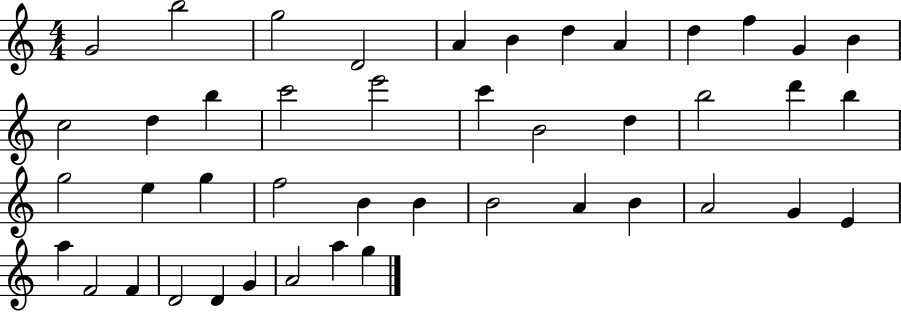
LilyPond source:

{
  \clef treble
  \numericTimeSignature
  \time 4/4
  \key c \major
  g'2 b''2 | g''2 d'2 | a'4 b'4 d''4 a'4 | d''4 f''4 g'4 b'4 | \break c''2 d''4 b''4 | c'''2 e'''2 | c'''4 b'2 d''4 | b''2 d'''4 b''4 | \break g''2 e''4 g''4 | f''2 b'4 b'4 | b'2 a'4 b'4 | a'2 g'4 e'4 | \break a''4 f'2 f'4 | d'2 d'4 g'4 | a'2 a''4 g''4 | \bar "|."
}